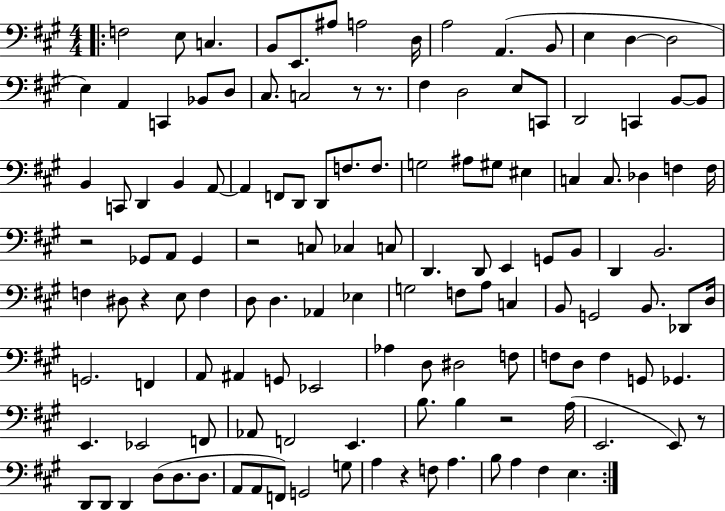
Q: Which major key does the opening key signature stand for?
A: A major